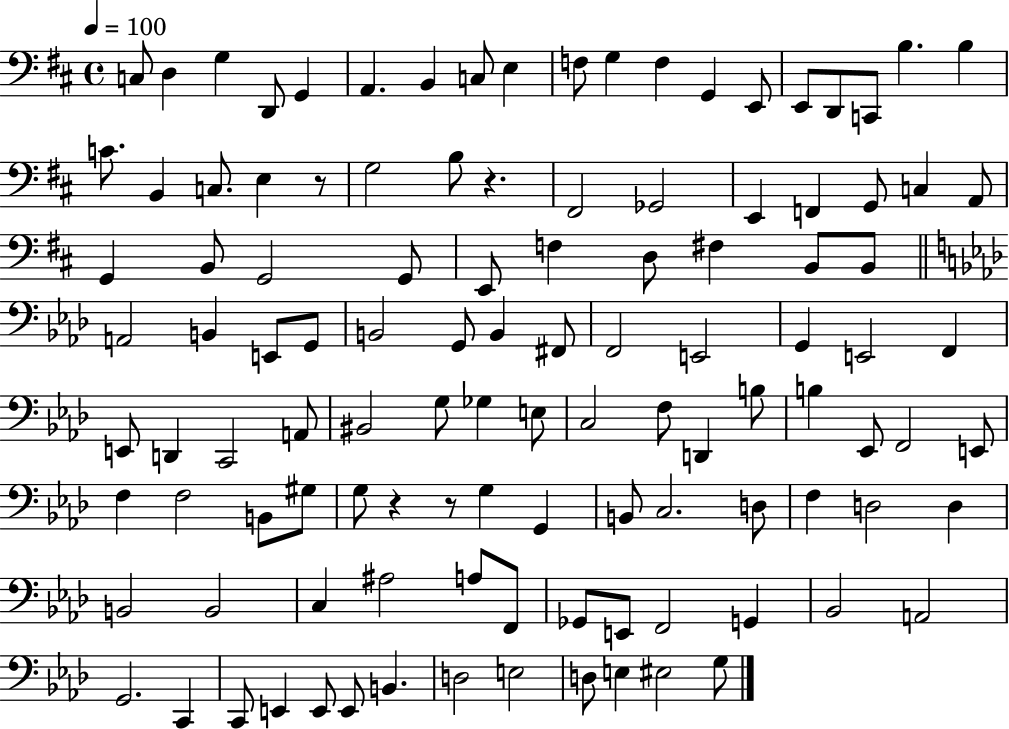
C3/e D3/q G3/q D2/e G2/q A2/q. B2/q C3/e E3/q F3/e G3/q F3/q G2/q E2/e E2/e D2/e C2/e B3/q. B3/q C4/e. B2/q C3/e. E3/q R/e G3/h B3/e R/q. F#2/h Gb2/h E2/q F2/q G2/e C3/q A2/e G2/q B2/e G2/h G2/e E2/e F3/q D3/e F#3/q B2/e B2/e A2/h B2/q E2/e G2/e B2/h G2/e B2/q F#2/e F2/h E2/h G2/q E2/h F2/q E2/e D2/q C2/h A2/e B#2/h G3/e Gb3/q E3/e C3/h F3/e D2/q B3/e B3/q Eb2/e F2/h E2/e F3/q F3/h B2/e G#3/e G3/e R/q R/e G3/q G2/q B2/e C3/h. D3/e F3/q D3/h D3/q B2/h B2/h C3/q A#3/h A3/e F2/e Gb2/e E2/e F2/h G2/q Bb2/h A2/h G2/h. C2/q C2/e E2/q E2/e E2/e B2/q. D3/h E3/h D3/e E3/q E#3/h G3/e